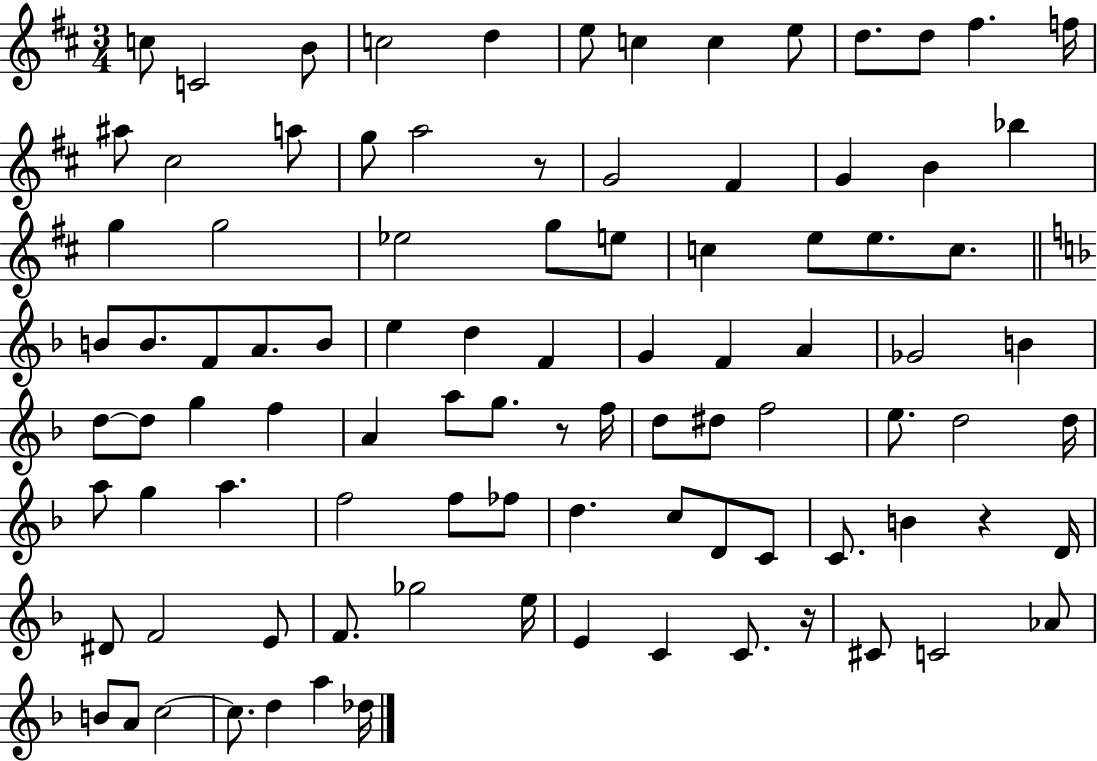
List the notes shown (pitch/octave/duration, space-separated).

C5/e C4/h B4/e C5/h D5/q E5/e C5/q C5/q E5/e D5/e. D5/e F#5/q. F5/s A#5/e C#5/h A5/e G5/e A5/h R/e G4/h F#4/q G4/q B4/q Bb5/q G5/q G5/h Eb5/h G5/e E5/e C5/q E5/e E5/e. C5/e. B4/e B4/e. F4/e A4/e. B4/e E5/q D5/q F4/q G4/q F4/q A4/q Gb4/h B4/q D5/e D5/e G5/q F5/q A4/q A5/e G5/e. R/e F5/s D5/e D#5/e F5/h E5/e. D5/h D5/s A5/e G5/q A5/q. F5/h F5/e Fb5/e D5/q. C5/e D4/e C4/e C4/e. B4/q R/q D4/s D#4/e F4/h E4/e F4/e. Gb5/h E5/s E4/q C4/q C4/e. R/s C#4/e C4/h Ab4/e B4/e A4/e C5/h C5/e. D5/q A5/q Db5/s